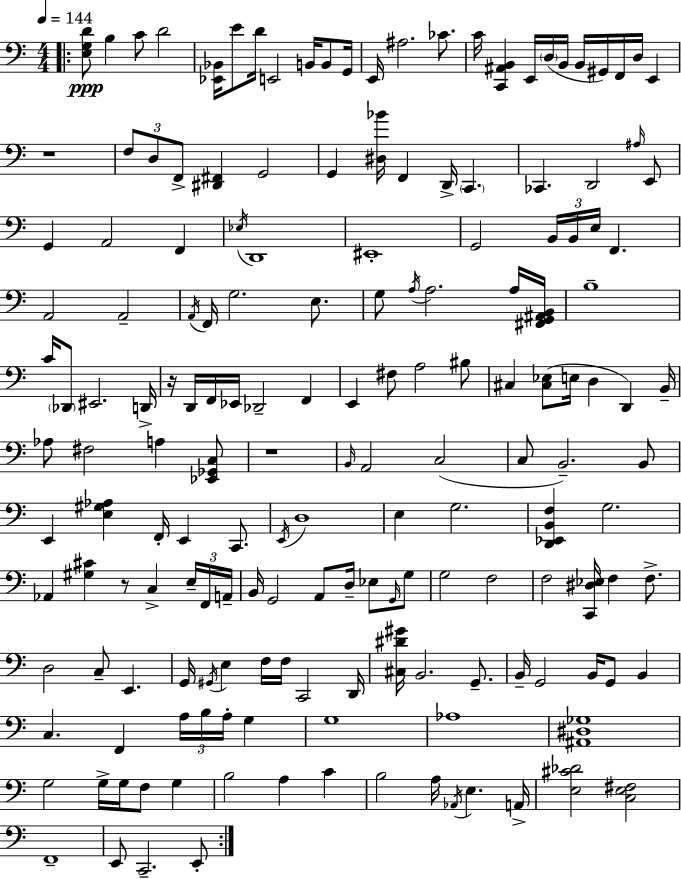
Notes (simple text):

[E3,G3,D4]/e B3/q C4/e D4/h [Eb2,Bb2]/s E4/e D4/s E2/h B2/s B2/e G2/s E2/s A#3/h. Cb4/e. C4/s [C2,A#2,B2]/q E2/s D3/s B2/s B2/s G#2/s F2/s D3/s E2/q R/w 3(F3/e D3/e F2/e) [D#2,F#2]/q G2/h G2/q [D#3,Bb4]/s F2/q D2/s C2/q. Cb2/q. D2/h {A#3/s} E2/e G2/q A2/h F2/q {Eb3/s} D2/w E#2/w G2/h 3(B2/s B2/s E3/s) F2/q. A2/h A2/h {A2/s} F2/s G3/h. E3/e. G3/e {A3/s} A3/h. A3/s [F#2,G2,A#2,B2]/s B3/w C4/s Db2/e E#2/h. D2/s R/s D2/s F2/s Eb2/s Db2/h F2/q E2/q F#3/e A3/h B#3/e C#3/q [C#3,Eb3]/e E3/s D3/q D2/q B2/s Ab3/e F#3/h A3/q [Eb2,Gb2,C3]/e R/w {B2/s} A2/h C3/h C3/e B2/h. B2/e E2/q [E3,G#3,Ab3]/q F2/s E2/q C2/e. {E2/s} D3/w E3/q G3/h. [D2,Eb2,B2,F3]/q G3/h. Ab2/q [G#3,C#4]/q R/e C3/q 3(E3/s F2/s A2/s) B2/s G2/h A2/e D3/s Eb3/e {G2/s} G3/e G3/h F3/h F3/h [C2,D#3,Eb3]/s F3/q F3/e. D3/h C3/e E2/q. G2/s {G#2/s} E3/q F3/s F3/s C2/h D2/s [C#3,D#4,G#4]/s B2/h. G2/e. B2/s G2/h B2/s G2/e B2/q C3/q. F2/q 3(A3/s B3/s A3/s) G3/q G3/w Ab3/w [A#2,D#3,Gb3]/w G3/h G3/s G3/s F3/e G3/q B3/h A3/q C4/q B3/h A3/s {Ab2/s} E3/q. A2/s [E3,C#4,Db4]/h [C3,E3,F#3]/h F2/w E2/e C2/h. E2/e